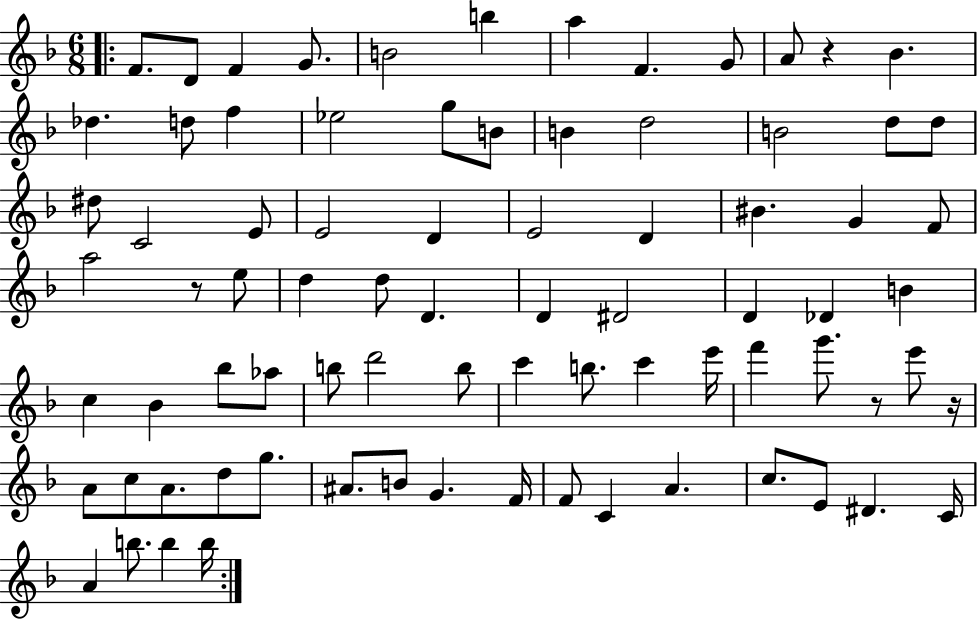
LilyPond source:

{
  \clef treble
  \numericTimeSignature
  \time 6/8
  \key f \major
  \repeat volta 2 { \bar ".|:" f'8. d'8 f'4 g'8. | b'2 b''4 | a''4 f'4. g'8 | a'8 r4 bes'4. | \break des''4. d''8 f''4 | ees''2 g''8 b'8 | b'4 d''2 | b'2 d''8 d''8 | \break dis''8 c'2 e'8 | e'2 d'4 | e'2 d'4 | bis'4. g'4 f'8 | \break a''2 r8 e''8 | d''4 d''8 d'4. | d'4 dis'2 | d'4 des'4 b'4 | \break c''4 bes'4 bes''8 aes''8 | b''8 d'''2 b''8 | c'''4 b''8. c'''4 e'''16 | f'''4 g'''8. r8 e'''8 r16 | \break a'8 c''8 a'8. d''8 g''8. | ais'8. b'8 g'4. f'16 | f'8 c'4 a'4. | c''8. e'8 dis'4. c'16 | \break a'4 b''8. b''4 b''16 | }
}